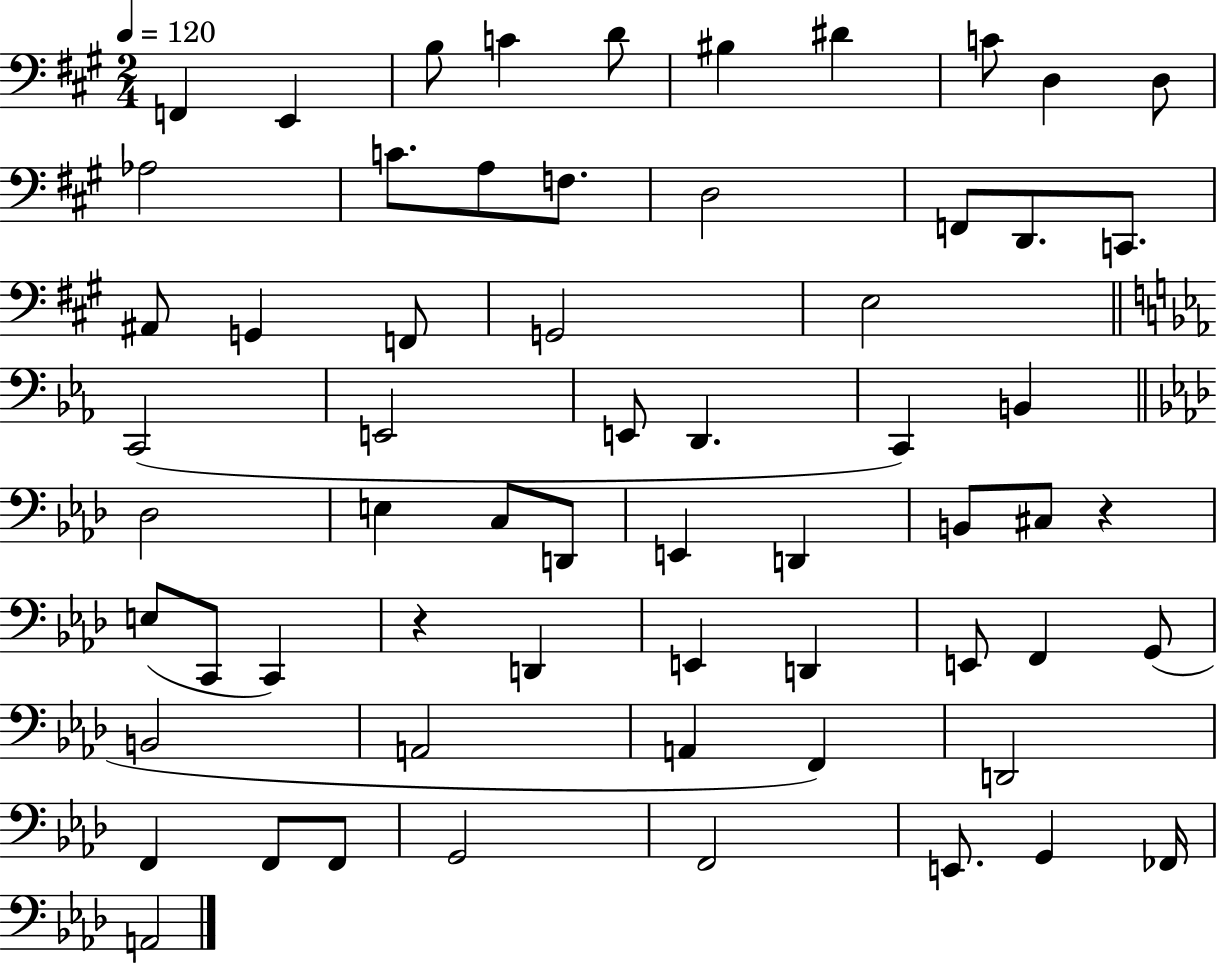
{
  \clef bass
  \numericTimeSignature
  \time 2/4
  \key a \major
  \tempo 4 = 120
  f,4 e,4 | b8 c'4 d'8 | bis4 dis'4 | c'8 d4 d8 | \break aes2 | c'8. a8 f8. | d2 | f,8 d,8. c,8. | \break ais,8 g,4 f,8 | g,2 | e2 | \bar "||" \break \key c \minor c,2( | e,2 | e,8 d,4. | c,4) b,4 | \break \bar "||" \break \key aes \major des2 | e4 c8 d,8 | e,4 d,4 | b,8 cis8 r4 | \break e8( c,8 c,4) | r4 d,4 | e,4 d,4 | e,8 f,4 g,8( | \break b,2 | a,2 | a,4 f,4) | d,2 | \break f,4 f,8 f,8 | g,2 | f,2 | e,8. g,4 fes,16 | \break a,2 | \bar "|."
}